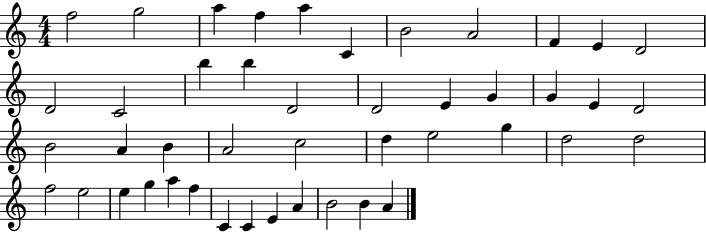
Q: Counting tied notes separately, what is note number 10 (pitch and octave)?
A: E4